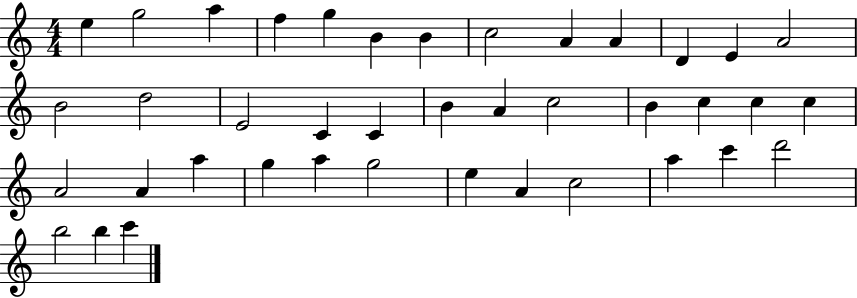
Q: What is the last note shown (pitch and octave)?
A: C6